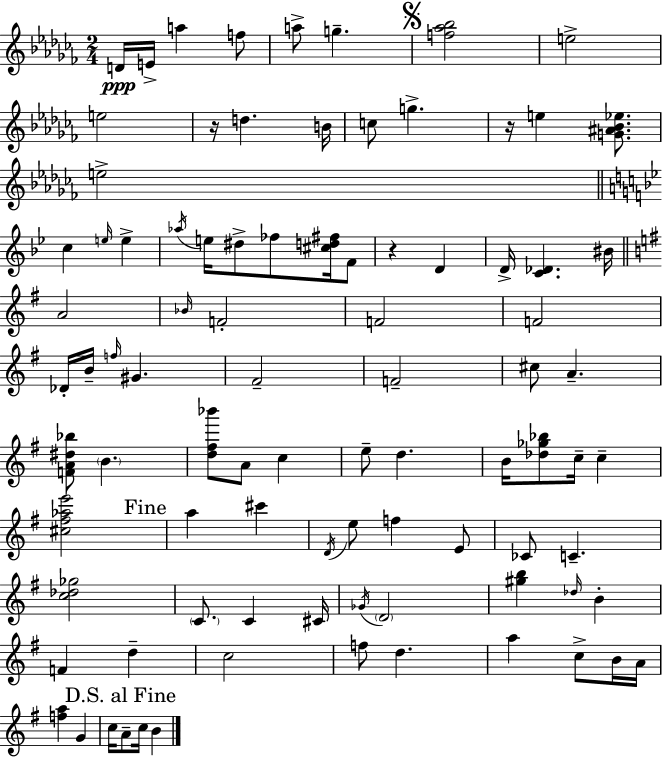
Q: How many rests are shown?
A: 3